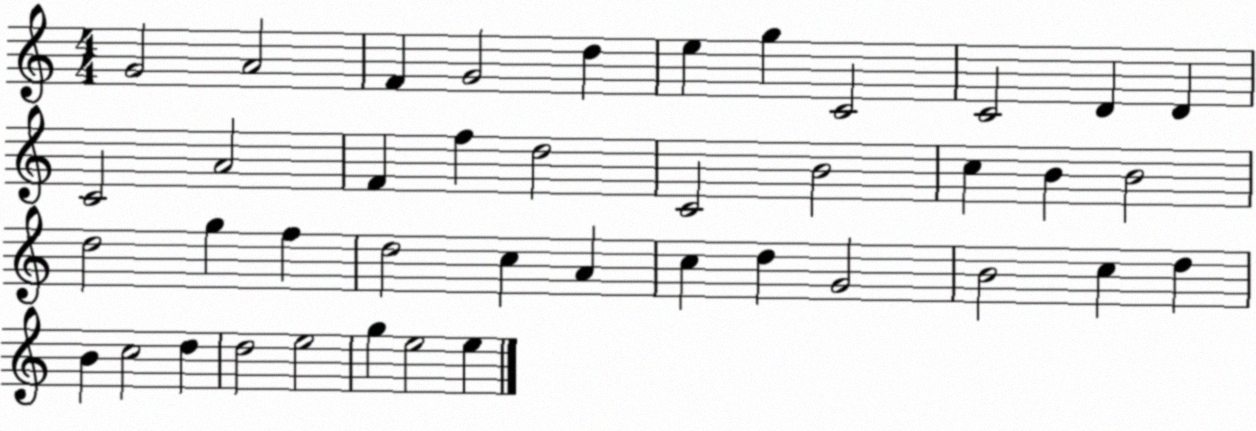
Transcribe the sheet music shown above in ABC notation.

X:1
T:
M:4/4
L:1/8
K:C
G4 A4 | F2 G4 d2 | e2 g2 C4 | C4 D2 D2 |
C4 A4 | F2 f2 d4 | C4 B4 | c2 B2 B4 |
d4 g2 f2 | d4 c2 A2 | c2 d2 G4 | B4 c2 d2 |
B2 c4 d2 | d4 e4 | g2 e4 e2 |]